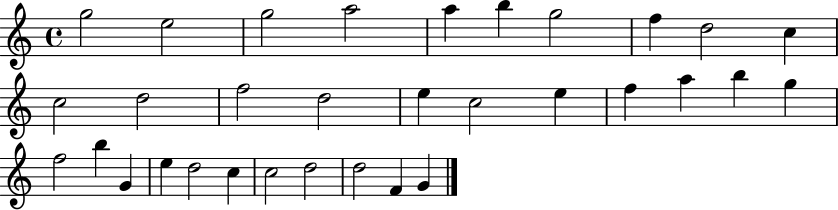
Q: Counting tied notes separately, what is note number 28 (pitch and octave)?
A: C5